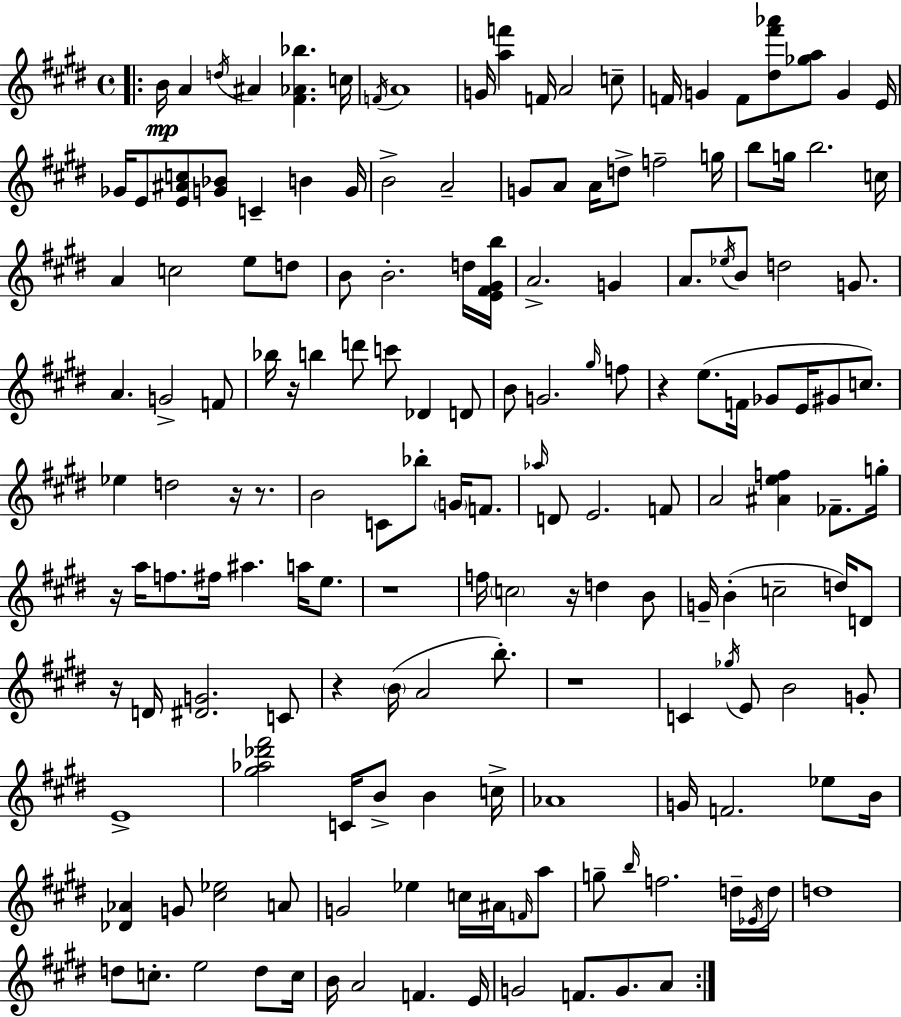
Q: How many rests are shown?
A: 10